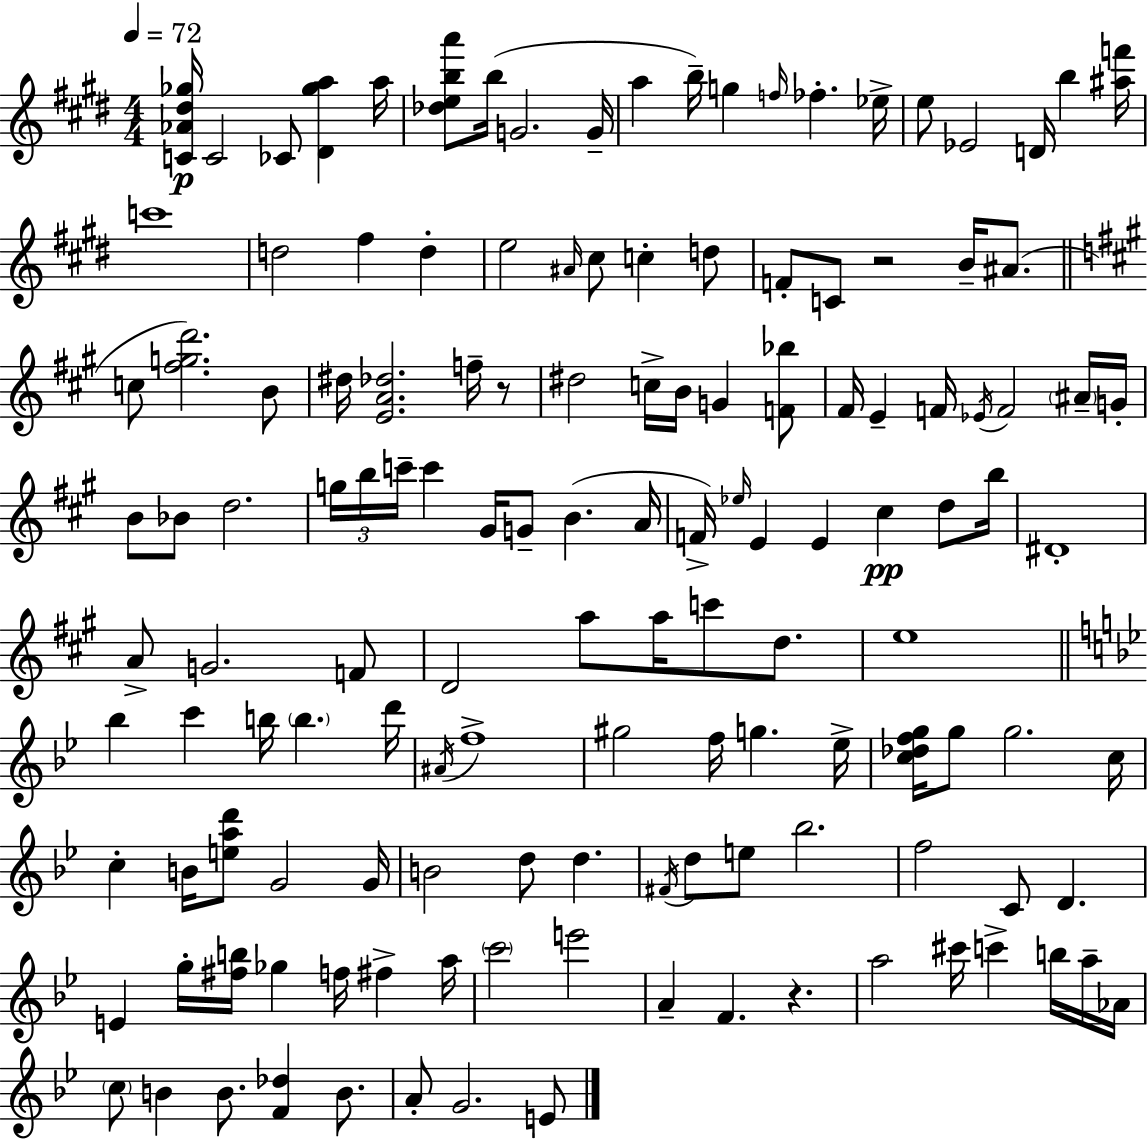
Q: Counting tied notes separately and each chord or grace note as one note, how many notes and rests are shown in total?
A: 137